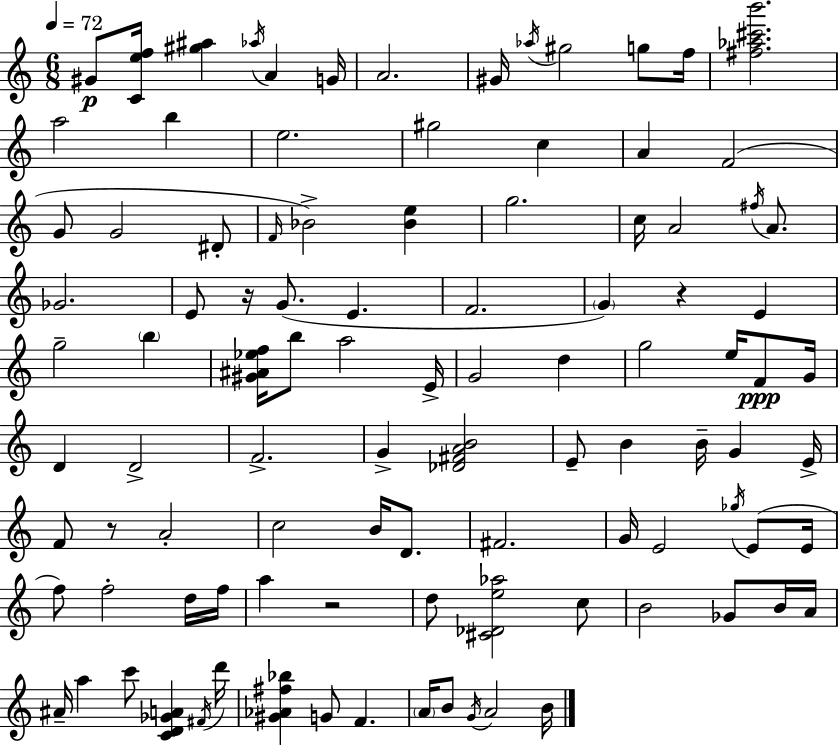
G#4/e [C4,E5,F5]/s [G#5,A#5]/q {Ab5/s} A4/q G4/s A4/h. G#4/s {Ab5/s} G#5/h G5/e F5/s [F#5,Ab5,C#6,B6]/h. A5/h B5/q E5/h. G#5/h C5/q A4/q F4/h G4/e G4/h D#4/e {F4/s} Bb4/h [Bb4,E5]/q G5/h. C5/s A4/h {F#5/s} A4/e. Gb4/h. E4/e R/s G4/e. E4/q. F4/h. G4/q R/q E4/q G5/h B5/q [G#4,A#4,Eb5,F5]/s B5/e A5/h E4/s G4/h D5/q G5/h E5/s F4/e G4/s D4/q D4/h F4/h. G4/q [Db4,F#4,A4,B4]/h E4/e B4/q B4/s G4/q E4/s F4/e R/e A4/h C5/h B4/s D4/e. F#4/h. G4/s E4/h {Gb5/s} E4/e E4/s F5/e F5/h D5/s F5/s A5/q R/h D5/e [C#4,Db4,E5,Ab5]/h C5/e B4/h Gb4/e B4/s A4/s A#4/s A5/q C6/e [C4,D4,Gb4,A4]/q {F#4/s} D6/s [G#4,Ab4,F#5,Bb5]/q G4/e F4/q. A4/s B4/e {G4/s} A4/h B4/s